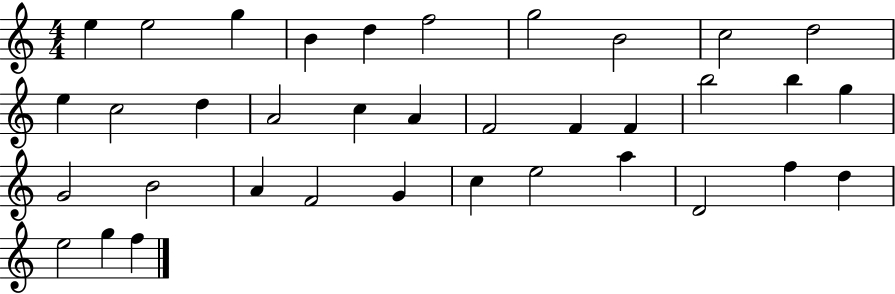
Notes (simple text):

E5/q E5/h G5/q B4/q D5/q F5/h G5/h B4/h C5/h D5/h E5/q C5/h D5/q A4/h C5/q A4/q F4/h F4/q F4/q B5/h B5/q G5/q G4/h B4/h A4/q F4/h G4/q C5/q E5/h A5/q D4/h F5/q D5/q E5/h G5/q F5/q